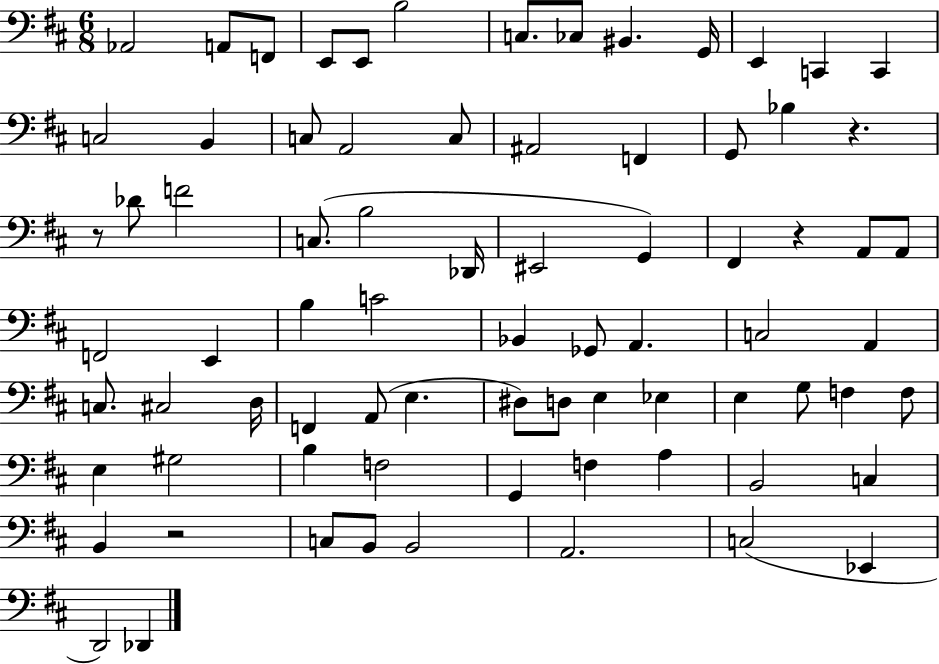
Ab2/h A2/e F2/e E2/e E2/e B3/h C3/e. Cb3/e B#2/q. G2/s E2/q C2/q C2/q C3/h B2/q C3/e A2/h C3/e A#2/h F2/q G2/e Bb3/q R/q. R/e Db4/e F4/h C3/e. B3/h Db2/s E#2/h G2/q F#2/q R/q A2/e A2/e F2/h E2/q B3/q C4/h Bb2/q Gb2/e A2/q. C3/h A2/q C3/e. C#3/h D3/s F2/q A2/e E3/q. D#3/e D3/e E3/q Eb3/q E3/q G3/e F3/q F3/e E3/q G#3/h B3/q F3/h G2/q F3/q A3/q B2/h C3/q B2/q R/h C3/e B2/e B2/h A2/h. C3/h Eb2/q D2/h Db2/q